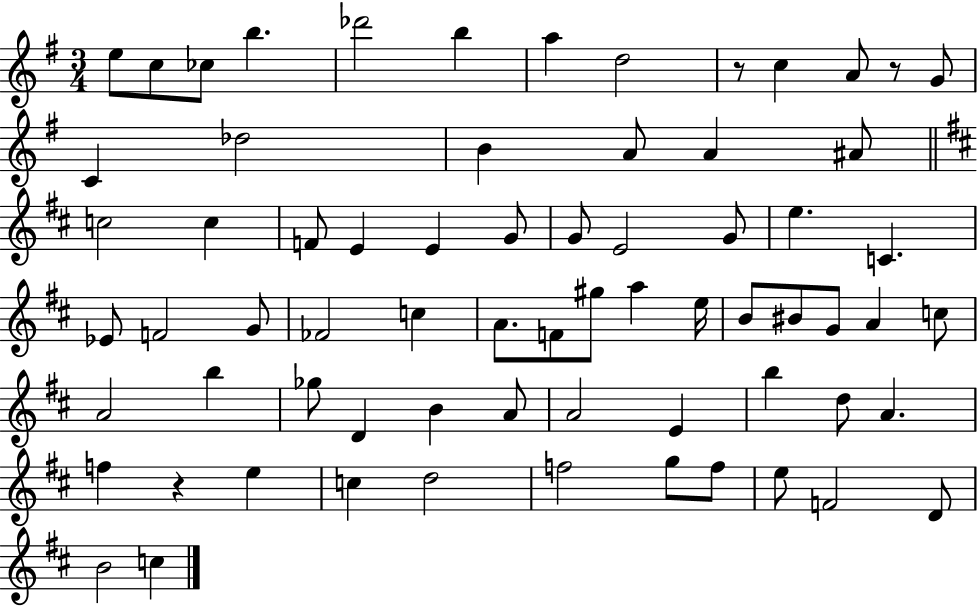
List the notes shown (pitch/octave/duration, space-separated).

E5/e C5/e Cb5/e B5/q. Db6/h B5/q A5/q D5/h R/e C5/q A4/e R/e G4/e C4/q Db5/h B4/q A4/e A4/q A#4/e C5/h C5/q F4/e E4/q E4/q G4/e G4/e E4/h G4/e E5/q. C4/q. Eb4/e F4/h G4/e Fb4/h C5/q A4/e. F4/e G#5/e A5/q E5/s B4/e B#4/e G4/e A4/q C5/e A4/h B5/q Gb5/e D4/q B4/q A4/e A4/h E4/q B5/q D5/e A4/q. F5/q R/q E5/q C5/q D5/h F5/h G5/e F5/e E5/e F4/h D4/e B4/h C5/q